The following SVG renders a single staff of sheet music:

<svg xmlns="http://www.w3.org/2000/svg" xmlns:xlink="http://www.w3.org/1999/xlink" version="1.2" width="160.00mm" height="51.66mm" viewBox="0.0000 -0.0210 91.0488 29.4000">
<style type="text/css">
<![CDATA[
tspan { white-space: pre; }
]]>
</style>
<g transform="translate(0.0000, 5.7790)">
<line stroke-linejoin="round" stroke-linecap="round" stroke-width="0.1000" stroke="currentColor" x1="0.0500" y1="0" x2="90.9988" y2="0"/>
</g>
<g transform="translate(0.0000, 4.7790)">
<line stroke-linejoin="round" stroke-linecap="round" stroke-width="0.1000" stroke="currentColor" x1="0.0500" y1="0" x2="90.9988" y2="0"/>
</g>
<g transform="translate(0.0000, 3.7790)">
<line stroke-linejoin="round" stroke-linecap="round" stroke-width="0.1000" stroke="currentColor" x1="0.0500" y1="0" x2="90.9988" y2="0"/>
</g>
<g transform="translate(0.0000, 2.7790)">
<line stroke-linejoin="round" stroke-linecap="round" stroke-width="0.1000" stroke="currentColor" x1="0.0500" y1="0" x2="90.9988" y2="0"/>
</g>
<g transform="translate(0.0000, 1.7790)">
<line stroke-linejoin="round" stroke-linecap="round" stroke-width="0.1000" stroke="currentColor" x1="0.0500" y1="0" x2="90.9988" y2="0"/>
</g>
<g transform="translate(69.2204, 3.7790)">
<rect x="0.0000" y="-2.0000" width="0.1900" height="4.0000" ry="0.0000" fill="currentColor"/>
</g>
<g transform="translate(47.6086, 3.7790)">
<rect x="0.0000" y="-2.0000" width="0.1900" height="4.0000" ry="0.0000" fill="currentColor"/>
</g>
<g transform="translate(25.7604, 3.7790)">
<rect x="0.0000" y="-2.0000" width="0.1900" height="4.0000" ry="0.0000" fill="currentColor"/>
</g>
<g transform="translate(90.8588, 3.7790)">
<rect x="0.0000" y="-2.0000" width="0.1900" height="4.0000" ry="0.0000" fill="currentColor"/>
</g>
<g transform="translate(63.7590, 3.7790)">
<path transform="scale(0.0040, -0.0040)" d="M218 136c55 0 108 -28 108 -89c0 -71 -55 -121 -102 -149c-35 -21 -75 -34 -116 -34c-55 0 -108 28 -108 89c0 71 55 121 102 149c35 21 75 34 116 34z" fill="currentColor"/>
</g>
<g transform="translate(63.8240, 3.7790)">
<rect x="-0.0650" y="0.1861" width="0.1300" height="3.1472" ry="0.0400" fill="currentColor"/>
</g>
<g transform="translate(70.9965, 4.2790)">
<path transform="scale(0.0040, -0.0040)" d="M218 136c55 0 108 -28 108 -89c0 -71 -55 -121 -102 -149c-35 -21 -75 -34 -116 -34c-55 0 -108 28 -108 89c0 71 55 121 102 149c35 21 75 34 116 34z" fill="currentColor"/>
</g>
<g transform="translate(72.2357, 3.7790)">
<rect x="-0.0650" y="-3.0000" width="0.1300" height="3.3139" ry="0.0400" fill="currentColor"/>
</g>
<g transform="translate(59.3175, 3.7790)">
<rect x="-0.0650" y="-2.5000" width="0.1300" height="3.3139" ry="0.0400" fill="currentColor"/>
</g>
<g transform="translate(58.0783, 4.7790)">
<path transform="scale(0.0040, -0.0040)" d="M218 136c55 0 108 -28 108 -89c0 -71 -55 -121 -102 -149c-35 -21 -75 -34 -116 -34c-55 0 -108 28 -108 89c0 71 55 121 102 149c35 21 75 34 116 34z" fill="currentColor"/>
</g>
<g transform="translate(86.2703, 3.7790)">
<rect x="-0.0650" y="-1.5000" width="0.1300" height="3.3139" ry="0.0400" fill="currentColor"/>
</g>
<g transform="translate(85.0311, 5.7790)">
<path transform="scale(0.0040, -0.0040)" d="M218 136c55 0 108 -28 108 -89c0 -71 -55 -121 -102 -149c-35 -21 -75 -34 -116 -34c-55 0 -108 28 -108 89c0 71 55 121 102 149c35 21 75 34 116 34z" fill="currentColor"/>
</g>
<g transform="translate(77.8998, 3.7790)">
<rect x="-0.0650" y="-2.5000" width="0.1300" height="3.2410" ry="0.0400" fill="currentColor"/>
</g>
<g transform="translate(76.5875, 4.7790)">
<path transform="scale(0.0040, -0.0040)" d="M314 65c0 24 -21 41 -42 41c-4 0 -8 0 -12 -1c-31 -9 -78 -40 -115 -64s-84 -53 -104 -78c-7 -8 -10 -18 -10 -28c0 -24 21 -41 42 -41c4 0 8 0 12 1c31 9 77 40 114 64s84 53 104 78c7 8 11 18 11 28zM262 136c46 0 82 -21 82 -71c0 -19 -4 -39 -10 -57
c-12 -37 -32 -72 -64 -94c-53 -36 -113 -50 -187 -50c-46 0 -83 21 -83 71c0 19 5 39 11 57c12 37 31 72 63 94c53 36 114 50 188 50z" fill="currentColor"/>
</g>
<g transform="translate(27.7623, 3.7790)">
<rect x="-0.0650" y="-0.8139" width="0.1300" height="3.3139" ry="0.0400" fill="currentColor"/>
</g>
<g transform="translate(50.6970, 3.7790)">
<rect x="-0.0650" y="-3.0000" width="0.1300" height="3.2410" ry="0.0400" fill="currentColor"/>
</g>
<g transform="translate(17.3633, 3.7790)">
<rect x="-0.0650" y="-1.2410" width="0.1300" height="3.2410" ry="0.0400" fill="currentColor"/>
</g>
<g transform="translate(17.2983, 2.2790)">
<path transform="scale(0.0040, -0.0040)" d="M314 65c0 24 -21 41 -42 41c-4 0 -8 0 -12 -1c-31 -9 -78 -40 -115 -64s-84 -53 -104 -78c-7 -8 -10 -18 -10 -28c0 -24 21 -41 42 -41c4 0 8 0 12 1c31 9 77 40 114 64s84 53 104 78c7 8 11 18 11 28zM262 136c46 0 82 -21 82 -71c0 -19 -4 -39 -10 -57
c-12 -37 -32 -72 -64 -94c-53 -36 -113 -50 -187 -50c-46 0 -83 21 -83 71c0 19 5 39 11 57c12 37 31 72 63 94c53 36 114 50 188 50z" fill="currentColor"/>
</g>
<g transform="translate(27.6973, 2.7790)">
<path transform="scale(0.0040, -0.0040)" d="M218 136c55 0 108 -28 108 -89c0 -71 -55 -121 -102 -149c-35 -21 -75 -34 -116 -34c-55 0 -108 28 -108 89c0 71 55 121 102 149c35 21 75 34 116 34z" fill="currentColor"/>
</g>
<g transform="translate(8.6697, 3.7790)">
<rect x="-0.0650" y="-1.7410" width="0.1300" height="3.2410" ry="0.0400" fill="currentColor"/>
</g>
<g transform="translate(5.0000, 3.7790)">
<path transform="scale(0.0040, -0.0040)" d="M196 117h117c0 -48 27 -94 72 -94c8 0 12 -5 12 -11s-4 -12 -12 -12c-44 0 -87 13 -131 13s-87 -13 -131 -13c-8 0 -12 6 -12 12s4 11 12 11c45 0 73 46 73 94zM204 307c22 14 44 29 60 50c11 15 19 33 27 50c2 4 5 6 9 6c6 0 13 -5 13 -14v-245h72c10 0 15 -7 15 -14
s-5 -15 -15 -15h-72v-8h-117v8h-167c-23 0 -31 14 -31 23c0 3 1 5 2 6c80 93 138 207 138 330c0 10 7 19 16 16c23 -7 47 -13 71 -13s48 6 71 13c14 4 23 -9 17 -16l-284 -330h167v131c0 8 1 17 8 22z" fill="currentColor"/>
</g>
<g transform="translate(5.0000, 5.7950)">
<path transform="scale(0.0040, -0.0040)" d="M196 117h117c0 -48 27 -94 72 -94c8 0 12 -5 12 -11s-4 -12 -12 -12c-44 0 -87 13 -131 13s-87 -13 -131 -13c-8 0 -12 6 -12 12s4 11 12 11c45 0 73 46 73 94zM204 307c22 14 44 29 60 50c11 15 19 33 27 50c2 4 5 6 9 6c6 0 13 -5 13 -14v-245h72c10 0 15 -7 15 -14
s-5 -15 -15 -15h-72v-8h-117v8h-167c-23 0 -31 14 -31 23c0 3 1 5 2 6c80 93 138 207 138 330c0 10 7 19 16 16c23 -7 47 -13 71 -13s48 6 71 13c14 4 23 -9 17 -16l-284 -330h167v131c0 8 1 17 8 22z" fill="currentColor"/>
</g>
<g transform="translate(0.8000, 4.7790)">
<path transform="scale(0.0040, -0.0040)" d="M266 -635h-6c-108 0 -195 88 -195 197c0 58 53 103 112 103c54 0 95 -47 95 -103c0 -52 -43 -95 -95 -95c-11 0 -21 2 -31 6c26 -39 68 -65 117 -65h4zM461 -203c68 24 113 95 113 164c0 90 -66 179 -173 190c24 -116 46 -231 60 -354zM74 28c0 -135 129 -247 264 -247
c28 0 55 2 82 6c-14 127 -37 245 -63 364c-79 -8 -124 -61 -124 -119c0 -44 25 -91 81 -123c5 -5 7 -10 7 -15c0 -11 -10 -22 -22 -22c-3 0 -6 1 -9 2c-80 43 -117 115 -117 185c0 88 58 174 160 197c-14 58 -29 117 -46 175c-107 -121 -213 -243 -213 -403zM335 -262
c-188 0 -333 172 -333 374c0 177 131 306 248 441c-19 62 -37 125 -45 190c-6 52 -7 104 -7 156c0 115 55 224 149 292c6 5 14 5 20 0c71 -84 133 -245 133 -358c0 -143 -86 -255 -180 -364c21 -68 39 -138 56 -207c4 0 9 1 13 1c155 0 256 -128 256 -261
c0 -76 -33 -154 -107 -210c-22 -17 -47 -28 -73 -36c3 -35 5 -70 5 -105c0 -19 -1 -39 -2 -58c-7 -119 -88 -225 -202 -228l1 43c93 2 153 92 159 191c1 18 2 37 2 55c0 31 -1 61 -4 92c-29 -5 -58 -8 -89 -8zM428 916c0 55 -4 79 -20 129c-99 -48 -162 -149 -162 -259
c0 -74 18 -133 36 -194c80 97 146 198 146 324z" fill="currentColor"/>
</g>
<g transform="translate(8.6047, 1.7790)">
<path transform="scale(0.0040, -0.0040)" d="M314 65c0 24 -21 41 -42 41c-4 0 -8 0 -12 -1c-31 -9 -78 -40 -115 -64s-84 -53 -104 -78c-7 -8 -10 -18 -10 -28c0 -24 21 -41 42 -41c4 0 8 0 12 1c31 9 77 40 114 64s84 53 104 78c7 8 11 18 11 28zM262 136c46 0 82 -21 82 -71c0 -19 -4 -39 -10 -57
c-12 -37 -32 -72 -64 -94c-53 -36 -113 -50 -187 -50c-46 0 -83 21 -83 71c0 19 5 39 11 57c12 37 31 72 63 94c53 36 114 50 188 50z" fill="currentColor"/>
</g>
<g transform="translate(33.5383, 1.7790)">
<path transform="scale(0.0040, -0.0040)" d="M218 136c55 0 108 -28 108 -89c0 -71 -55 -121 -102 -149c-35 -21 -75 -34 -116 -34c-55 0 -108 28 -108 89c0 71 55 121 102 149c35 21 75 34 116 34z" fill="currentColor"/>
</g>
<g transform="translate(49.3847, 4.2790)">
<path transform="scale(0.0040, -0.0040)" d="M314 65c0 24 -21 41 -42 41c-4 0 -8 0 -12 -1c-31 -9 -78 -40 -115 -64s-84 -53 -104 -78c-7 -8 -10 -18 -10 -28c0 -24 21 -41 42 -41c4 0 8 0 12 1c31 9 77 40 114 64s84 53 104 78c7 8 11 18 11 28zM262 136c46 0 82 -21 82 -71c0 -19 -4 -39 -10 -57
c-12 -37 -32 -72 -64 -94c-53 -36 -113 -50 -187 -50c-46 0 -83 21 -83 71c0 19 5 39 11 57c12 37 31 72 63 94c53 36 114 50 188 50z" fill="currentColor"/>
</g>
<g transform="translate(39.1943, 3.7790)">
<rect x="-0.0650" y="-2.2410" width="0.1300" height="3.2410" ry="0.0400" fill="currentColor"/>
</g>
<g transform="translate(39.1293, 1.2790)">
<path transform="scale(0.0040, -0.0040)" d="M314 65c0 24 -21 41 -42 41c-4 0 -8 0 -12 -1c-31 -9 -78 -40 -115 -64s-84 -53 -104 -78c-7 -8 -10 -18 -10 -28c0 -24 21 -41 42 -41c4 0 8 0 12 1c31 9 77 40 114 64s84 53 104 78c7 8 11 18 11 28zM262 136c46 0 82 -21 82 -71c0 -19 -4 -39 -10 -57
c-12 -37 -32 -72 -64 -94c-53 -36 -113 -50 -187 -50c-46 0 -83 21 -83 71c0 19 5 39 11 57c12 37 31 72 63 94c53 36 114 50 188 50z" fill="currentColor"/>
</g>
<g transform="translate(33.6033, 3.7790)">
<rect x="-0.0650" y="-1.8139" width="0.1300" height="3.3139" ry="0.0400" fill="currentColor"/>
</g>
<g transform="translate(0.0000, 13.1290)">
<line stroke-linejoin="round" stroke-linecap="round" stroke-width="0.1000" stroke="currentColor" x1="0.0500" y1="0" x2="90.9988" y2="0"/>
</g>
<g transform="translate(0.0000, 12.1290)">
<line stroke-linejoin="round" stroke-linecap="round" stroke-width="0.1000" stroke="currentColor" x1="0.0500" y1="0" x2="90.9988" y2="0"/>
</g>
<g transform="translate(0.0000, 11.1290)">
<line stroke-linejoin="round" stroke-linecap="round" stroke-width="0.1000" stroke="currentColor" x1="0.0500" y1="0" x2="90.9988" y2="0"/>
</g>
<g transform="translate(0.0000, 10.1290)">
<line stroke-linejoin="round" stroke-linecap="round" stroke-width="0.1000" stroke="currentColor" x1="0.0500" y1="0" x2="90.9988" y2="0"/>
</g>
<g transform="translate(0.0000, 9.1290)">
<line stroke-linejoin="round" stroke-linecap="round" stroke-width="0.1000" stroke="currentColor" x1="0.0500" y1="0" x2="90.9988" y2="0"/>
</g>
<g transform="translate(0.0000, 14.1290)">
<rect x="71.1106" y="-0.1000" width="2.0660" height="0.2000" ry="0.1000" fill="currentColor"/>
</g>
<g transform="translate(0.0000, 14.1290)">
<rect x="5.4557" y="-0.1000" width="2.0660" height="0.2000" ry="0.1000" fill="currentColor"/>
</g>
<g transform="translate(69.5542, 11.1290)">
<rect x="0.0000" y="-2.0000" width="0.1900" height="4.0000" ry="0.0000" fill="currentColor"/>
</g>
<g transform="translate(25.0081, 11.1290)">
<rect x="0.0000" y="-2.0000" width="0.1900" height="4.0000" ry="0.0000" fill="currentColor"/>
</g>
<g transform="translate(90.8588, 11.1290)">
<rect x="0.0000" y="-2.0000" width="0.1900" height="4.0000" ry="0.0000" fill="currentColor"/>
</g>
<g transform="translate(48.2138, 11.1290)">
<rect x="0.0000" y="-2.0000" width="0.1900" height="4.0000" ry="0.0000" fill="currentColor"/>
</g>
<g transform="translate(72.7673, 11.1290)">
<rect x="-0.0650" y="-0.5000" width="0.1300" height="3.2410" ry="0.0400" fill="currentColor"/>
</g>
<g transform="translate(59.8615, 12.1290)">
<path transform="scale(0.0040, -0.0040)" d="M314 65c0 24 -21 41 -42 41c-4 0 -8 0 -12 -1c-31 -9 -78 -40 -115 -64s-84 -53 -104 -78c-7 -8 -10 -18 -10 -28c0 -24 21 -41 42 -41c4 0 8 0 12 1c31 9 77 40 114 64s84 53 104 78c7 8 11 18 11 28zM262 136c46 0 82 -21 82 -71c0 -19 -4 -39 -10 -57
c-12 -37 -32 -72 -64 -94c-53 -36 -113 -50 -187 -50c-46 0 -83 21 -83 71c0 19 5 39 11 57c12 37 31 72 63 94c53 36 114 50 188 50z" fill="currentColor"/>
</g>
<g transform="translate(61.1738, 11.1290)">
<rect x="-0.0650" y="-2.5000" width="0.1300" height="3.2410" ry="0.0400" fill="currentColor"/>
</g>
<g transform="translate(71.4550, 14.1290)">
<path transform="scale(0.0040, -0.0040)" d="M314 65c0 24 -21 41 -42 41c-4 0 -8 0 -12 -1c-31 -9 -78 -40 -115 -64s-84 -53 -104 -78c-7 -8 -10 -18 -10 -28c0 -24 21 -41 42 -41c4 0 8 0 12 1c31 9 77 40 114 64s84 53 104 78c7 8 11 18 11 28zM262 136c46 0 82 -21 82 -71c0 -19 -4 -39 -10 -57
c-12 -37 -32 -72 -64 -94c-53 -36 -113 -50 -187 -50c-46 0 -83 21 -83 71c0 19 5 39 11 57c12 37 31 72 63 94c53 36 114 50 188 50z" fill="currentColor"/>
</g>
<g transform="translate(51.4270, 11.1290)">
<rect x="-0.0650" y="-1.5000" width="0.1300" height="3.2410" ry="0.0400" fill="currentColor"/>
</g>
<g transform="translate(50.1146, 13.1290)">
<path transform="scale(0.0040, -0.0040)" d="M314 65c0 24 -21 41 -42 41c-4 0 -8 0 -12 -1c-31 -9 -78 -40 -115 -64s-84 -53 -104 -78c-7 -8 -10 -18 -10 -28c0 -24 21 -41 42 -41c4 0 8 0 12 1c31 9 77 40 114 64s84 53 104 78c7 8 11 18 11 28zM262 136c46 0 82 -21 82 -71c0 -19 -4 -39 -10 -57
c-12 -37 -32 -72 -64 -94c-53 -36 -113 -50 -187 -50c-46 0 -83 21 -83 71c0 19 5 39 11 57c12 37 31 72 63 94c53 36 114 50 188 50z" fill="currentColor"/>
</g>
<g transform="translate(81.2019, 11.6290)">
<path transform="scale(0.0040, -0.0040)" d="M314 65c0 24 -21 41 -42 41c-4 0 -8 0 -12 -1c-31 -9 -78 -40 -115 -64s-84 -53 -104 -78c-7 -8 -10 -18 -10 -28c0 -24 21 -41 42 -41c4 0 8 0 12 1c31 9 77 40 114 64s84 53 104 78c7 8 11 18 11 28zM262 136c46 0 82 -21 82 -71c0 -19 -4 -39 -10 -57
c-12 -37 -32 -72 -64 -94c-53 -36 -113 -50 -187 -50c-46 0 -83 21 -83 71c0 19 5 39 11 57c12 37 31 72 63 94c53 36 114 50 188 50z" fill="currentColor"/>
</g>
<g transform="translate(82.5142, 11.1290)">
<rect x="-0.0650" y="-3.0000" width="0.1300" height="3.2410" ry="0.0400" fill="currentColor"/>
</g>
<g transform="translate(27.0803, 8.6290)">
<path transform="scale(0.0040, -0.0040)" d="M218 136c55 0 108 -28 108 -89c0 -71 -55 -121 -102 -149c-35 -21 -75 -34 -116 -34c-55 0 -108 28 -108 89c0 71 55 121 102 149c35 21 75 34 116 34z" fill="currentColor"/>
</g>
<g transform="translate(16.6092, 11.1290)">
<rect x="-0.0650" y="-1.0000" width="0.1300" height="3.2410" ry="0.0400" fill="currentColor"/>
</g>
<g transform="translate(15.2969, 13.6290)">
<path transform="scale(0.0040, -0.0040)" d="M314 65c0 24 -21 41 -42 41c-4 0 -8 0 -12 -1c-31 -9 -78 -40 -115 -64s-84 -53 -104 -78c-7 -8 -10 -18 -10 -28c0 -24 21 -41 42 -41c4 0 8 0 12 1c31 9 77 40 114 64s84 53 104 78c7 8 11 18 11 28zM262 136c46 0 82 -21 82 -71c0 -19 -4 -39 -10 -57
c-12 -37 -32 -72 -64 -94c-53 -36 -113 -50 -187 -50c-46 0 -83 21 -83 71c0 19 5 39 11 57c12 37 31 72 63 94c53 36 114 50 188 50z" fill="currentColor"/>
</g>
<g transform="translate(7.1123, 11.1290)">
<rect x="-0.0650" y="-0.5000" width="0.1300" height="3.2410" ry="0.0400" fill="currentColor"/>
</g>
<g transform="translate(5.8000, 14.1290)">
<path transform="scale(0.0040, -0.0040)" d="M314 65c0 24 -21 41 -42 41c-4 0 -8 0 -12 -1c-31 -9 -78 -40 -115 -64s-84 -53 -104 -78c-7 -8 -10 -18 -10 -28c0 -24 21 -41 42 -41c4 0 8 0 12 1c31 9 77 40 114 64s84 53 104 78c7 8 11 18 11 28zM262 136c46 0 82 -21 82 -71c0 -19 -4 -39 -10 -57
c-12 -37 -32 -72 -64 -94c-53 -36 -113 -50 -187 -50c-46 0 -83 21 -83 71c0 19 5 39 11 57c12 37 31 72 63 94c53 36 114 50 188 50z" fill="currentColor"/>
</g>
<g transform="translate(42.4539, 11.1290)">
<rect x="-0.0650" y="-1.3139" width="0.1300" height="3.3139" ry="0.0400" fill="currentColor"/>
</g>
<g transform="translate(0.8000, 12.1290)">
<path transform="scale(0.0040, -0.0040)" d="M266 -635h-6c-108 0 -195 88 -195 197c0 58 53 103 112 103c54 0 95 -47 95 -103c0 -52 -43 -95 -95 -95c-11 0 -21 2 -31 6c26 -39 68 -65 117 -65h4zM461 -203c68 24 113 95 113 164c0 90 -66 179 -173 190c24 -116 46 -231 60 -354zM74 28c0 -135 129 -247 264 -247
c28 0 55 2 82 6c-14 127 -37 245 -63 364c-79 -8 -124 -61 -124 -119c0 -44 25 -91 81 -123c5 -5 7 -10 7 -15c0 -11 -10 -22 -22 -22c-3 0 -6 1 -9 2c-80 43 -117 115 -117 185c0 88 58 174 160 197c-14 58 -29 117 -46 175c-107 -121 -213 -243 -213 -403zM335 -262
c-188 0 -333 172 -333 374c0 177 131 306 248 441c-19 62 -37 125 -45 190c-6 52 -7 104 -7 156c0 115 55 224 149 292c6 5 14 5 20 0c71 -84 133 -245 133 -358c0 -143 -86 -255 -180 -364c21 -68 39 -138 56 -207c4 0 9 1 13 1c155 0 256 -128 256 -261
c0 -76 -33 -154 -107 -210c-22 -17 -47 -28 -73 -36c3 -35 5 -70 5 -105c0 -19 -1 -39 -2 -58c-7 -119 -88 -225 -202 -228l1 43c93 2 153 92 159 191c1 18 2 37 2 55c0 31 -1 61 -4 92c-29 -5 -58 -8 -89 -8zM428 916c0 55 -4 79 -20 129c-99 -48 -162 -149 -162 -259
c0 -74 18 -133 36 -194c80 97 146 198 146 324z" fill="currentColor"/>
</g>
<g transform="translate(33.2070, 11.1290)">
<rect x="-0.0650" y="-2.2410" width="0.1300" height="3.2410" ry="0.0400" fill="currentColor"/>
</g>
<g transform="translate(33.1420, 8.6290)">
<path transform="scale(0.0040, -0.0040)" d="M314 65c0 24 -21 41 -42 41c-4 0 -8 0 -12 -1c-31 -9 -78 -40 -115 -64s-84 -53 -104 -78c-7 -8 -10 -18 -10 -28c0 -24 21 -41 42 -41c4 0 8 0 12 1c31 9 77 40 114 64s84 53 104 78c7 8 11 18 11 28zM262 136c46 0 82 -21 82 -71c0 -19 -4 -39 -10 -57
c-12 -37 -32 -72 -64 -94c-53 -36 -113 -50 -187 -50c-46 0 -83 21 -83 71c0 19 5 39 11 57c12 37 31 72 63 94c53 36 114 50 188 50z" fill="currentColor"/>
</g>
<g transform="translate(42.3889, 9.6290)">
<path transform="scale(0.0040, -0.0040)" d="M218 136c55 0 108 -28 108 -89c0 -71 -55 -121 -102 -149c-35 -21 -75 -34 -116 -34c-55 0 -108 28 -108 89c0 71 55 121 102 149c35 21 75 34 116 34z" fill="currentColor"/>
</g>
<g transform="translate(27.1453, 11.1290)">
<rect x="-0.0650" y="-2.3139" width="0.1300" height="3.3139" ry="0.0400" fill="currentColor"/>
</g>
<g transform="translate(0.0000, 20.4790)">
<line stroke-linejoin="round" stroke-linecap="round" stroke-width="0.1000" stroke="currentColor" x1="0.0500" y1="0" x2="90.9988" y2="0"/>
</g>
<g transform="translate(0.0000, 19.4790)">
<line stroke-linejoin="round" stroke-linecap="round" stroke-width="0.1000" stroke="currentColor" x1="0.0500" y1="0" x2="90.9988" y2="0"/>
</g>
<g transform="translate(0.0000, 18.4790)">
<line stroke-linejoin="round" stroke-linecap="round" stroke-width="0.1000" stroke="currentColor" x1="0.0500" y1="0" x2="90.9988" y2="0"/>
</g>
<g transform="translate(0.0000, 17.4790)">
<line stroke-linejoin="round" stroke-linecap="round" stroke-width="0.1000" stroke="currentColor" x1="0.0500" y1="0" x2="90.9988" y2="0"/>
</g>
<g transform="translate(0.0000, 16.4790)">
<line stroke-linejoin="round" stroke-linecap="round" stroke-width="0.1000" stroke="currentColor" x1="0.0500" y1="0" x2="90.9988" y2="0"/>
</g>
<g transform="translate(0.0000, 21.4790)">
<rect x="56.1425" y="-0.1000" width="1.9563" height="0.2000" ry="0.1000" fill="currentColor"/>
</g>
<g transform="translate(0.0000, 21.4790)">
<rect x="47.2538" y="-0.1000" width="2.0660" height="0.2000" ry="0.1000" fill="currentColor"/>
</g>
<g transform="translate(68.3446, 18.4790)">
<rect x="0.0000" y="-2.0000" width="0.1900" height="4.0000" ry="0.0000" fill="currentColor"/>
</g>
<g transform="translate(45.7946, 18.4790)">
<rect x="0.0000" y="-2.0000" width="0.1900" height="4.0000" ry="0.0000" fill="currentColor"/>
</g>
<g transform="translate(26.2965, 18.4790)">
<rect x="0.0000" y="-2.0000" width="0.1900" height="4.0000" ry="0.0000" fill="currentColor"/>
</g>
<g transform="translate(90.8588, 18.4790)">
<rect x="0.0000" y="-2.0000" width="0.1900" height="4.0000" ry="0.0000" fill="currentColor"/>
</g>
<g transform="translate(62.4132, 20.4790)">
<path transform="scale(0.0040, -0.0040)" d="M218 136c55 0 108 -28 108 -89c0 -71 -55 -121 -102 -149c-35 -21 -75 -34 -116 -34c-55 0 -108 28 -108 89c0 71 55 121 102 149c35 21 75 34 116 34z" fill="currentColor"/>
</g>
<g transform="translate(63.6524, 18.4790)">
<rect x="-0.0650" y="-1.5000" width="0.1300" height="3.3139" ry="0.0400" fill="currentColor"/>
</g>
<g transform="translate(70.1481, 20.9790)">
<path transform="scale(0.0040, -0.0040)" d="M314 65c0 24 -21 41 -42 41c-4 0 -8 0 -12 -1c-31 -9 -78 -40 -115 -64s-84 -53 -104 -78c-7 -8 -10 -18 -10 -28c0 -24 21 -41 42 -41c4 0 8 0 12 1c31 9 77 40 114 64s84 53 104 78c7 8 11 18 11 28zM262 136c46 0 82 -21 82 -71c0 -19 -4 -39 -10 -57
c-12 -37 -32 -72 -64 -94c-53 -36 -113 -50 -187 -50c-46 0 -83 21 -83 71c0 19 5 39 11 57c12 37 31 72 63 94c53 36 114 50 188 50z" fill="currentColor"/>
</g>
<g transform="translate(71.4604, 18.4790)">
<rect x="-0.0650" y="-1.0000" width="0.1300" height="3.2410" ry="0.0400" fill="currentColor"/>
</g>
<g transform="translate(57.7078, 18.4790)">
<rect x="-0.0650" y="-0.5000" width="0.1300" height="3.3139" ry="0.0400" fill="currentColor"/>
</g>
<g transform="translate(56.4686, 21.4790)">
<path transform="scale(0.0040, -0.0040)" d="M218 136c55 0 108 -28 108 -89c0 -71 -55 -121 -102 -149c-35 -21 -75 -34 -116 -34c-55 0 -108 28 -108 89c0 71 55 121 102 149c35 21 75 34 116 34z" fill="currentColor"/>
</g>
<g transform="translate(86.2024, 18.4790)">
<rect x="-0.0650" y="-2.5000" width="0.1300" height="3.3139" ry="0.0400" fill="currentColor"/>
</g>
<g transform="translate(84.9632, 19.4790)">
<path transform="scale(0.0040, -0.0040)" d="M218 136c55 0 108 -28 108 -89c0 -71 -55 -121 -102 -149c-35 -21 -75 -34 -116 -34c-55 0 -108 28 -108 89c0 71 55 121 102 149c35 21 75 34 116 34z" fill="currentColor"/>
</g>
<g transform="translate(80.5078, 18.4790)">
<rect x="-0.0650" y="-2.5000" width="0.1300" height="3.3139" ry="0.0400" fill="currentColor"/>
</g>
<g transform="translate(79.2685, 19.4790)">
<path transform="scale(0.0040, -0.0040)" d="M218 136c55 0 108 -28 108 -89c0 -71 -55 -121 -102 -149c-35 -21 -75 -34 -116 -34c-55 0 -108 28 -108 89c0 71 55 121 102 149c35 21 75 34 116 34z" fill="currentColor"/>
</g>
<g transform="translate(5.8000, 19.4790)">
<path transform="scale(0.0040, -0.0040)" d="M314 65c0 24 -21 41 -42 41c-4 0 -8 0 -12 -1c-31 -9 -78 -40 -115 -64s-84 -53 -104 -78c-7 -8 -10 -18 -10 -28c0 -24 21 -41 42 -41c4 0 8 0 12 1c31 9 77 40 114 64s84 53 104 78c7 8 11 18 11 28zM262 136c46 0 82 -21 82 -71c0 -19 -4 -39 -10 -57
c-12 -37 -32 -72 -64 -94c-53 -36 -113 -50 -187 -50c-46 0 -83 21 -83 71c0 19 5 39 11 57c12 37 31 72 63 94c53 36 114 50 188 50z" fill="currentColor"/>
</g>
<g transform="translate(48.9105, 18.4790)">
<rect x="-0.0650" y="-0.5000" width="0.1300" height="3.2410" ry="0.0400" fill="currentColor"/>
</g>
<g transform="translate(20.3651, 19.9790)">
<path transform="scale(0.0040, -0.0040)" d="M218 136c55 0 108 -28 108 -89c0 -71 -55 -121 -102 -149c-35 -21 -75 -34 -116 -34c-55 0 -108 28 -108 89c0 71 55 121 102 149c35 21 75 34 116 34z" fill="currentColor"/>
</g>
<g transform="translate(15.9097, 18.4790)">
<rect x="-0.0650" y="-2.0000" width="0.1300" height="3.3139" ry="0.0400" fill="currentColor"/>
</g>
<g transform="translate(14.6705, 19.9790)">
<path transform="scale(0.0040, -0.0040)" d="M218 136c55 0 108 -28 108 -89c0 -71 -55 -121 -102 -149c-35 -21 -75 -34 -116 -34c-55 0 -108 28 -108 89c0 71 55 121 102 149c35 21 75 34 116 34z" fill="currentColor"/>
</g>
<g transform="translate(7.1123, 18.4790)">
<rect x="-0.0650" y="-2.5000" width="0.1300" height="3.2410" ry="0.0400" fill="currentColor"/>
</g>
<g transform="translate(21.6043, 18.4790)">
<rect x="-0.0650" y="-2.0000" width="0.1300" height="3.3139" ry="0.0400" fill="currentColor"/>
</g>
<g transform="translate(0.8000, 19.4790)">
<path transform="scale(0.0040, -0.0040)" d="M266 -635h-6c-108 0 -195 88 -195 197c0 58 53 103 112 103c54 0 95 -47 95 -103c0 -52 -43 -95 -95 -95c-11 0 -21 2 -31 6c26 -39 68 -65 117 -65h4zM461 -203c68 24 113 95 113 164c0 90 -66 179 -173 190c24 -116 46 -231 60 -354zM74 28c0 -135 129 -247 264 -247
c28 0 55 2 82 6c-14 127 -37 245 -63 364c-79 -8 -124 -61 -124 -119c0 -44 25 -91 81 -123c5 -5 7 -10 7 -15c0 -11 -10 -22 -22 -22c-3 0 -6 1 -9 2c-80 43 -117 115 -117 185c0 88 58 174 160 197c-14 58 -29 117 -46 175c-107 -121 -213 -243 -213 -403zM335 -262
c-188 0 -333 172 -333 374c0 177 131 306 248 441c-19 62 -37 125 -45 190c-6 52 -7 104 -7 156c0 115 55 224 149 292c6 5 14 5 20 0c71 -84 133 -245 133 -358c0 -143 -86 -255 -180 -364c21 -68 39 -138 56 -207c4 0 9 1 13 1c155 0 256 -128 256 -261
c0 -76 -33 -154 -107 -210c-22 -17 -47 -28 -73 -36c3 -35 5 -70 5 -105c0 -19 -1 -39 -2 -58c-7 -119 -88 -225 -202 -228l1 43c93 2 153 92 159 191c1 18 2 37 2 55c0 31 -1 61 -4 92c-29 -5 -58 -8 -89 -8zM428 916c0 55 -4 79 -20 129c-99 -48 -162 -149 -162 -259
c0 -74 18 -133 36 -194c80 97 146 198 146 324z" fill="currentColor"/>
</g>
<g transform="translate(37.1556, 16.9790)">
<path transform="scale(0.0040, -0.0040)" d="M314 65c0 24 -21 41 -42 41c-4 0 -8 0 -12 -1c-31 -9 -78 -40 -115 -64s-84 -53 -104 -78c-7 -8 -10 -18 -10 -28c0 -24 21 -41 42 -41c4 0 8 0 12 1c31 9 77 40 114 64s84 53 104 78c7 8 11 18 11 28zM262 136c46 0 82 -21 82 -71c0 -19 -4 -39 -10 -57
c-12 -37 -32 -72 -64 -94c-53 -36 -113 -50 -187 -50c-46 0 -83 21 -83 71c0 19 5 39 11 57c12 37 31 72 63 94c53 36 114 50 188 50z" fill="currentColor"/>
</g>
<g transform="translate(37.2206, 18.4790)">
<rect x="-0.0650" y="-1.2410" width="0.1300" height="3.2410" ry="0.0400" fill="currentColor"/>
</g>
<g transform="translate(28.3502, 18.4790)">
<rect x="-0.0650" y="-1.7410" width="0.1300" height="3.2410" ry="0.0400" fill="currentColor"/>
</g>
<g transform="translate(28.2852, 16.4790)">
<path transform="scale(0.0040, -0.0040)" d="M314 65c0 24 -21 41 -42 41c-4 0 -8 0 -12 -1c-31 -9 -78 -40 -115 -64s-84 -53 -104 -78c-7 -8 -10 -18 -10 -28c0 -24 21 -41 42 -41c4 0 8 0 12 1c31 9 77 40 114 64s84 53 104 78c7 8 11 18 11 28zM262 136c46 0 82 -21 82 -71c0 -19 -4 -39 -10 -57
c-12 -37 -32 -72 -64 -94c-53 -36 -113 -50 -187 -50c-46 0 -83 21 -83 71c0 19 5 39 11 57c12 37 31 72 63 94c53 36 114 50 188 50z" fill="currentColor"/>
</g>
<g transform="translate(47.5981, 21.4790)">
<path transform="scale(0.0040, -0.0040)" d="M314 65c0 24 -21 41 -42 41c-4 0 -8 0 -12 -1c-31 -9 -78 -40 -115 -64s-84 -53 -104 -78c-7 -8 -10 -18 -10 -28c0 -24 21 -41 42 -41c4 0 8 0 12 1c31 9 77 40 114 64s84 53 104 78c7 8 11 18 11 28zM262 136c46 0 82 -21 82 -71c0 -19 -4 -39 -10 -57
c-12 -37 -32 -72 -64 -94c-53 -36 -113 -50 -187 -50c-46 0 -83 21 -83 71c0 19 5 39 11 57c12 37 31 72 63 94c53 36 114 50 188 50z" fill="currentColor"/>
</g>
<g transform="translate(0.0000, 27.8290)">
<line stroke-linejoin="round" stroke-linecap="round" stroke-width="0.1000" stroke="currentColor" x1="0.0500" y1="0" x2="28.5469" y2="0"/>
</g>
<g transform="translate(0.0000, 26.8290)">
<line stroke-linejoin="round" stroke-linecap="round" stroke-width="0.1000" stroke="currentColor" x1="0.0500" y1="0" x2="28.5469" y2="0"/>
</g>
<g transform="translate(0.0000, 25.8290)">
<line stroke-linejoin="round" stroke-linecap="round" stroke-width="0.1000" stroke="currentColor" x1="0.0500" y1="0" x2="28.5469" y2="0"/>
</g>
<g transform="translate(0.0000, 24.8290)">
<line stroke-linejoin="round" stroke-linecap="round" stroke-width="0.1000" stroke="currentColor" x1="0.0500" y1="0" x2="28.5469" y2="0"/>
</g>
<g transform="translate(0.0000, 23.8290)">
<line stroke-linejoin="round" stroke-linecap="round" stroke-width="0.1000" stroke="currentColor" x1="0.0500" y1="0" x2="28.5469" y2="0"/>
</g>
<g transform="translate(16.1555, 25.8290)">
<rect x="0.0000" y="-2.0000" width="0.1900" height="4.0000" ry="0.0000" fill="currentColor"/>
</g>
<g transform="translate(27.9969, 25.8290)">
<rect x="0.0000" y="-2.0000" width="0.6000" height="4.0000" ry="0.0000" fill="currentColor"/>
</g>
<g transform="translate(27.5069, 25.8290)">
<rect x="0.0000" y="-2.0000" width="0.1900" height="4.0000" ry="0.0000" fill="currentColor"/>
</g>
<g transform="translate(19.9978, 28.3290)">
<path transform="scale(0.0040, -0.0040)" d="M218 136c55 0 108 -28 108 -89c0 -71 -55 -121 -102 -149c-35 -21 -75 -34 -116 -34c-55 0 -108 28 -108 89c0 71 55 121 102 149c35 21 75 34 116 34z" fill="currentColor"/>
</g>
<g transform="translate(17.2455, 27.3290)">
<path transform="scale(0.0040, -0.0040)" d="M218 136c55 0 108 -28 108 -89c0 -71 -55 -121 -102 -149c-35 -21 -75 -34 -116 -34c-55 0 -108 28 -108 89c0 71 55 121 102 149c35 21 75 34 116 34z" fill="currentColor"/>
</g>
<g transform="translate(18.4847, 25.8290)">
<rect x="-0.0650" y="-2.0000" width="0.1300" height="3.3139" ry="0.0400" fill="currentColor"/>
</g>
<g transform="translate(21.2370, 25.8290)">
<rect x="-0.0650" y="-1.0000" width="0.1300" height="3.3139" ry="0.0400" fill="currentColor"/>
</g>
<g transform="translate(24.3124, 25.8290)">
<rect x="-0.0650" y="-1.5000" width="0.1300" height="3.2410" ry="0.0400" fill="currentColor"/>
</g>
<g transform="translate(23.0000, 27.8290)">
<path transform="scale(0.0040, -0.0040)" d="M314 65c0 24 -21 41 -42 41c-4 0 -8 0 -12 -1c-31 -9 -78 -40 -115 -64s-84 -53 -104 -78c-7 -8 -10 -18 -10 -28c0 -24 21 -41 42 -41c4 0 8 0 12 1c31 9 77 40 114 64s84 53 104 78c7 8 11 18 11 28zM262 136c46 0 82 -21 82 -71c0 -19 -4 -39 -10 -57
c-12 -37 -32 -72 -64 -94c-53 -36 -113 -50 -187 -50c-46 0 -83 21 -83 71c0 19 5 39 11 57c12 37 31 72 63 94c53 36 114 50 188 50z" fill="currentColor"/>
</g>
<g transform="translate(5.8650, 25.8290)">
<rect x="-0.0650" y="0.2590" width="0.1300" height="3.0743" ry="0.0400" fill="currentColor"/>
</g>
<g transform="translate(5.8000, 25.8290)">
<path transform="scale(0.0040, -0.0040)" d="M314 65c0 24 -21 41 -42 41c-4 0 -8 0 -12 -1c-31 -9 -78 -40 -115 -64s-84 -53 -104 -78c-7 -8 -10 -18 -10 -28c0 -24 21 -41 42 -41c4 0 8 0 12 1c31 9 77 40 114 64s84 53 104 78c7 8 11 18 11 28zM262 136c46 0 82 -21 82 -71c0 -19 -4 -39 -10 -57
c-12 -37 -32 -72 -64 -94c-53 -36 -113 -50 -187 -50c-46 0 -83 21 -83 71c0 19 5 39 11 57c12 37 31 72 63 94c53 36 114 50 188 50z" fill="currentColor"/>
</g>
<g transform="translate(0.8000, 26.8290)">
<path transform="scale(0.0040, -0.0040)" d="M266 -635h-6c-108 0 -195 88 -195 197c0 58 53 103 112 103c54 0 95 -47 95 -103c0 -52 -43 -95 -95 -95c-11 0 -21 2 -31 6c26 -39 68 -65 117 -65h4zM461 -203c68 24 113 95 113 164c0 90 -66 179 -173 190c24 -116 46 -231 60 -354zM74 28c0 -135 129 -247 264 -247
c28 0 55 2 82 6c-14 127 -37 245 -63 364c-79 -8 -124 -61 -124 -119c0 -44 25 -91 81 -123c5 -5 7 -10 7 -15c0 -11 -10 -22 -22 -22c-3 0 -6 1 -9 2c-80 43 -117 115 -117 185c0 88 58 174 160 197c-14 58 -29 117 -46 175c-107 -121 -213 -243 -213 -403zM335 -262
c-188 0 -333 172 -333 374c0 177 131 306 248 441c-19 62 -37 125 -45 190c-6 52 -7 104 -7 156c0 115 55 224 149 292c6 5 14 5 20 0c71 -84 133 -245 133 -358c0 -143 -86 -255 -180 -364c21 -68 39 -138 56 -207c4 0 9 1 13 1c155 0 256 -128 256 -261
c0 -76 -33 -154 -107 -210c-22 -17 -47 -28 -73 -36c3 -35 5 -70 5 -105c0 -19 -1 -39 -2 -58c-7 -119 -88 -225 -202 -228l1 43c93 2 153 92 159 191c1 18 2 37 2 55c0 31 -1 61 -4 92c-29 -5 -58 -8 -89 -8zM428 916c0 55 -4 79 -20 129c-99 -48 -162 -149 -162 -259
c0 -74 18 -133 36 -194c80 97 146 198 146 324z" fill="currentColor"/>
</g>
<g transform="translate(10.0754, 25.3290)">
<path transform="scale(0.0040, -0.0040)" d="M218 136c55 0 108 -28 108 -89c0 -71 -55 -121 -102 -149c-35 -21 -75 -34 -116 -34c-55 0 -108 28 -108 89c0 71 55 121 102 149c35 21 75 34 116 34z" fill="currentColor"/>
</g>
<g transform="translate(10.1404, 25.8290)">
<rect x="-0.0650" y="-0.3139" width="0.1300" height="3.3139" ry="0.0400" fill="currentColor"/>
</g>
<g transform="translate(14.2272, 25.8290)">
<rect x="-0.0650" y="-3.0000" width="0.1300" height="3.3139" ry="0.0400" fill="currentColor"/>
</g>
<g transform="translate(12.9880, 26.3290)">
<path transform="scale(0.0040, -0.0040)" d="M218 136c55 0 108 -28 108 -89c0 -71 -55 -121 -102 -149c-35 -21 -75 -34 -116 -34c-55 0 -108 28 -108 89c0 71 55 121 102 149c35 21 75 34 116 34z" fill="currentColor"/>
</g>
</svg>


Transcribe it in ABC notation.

X:1
T:
M:4/4
L:1/8
K:C
f4 e4 | d2 f2 g4 | A4 G2 B2 | A2 G4 E2 |
C4 D4 | g2 g4 e2 | E4 G4 | C4 A4 |
G4 F2 F2 | f4 e4 | C4 C2 E2 | D4 G2 G2 |
B4 c2 A2 | F2 D2 E4 |]